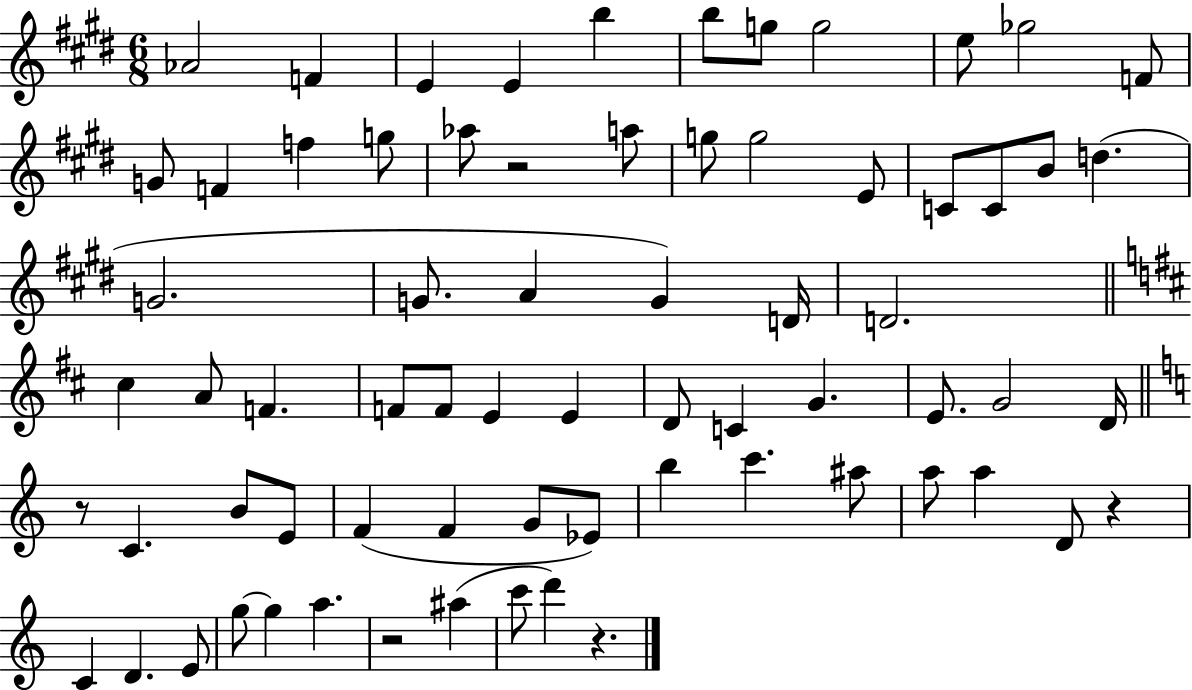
{
  \clef treble
  \numericTimeSignature
  \time 6/8
  \key e \major
  aes'2 f'4 | e'4 e'4 b''4 | b''8 g''8 g''2 | e''8 ges''2 f'8 | \break g'8 f'4 f''4 g''8 | aes''8 r2 a''8 | g''8 g''2 e'8 | c'8 c'8 b'8 d''4.( | \break g'2. | g'8. a'4 g'4) d'16 | d'2. | \bar "||" \break \key b \minor cis''4 a'8 f'4. | f'8 f'8 e'4 e'4 | d'8 c'4 g'4. | e'8. g'2 d'16 | \break \bar "||" \break \key c \major r8 c'4. b'8 e'8 | f'4( f'4 g'8 ees'8) | b''4 c'''4. ais''8 | a''8 a''4 d'8 r4 | \break c'4 d'4. e'8 | g''8~ g''4 a''4. | r2 ais''4( | c'''8 d'''4) r4. | \break \bar "|."
}